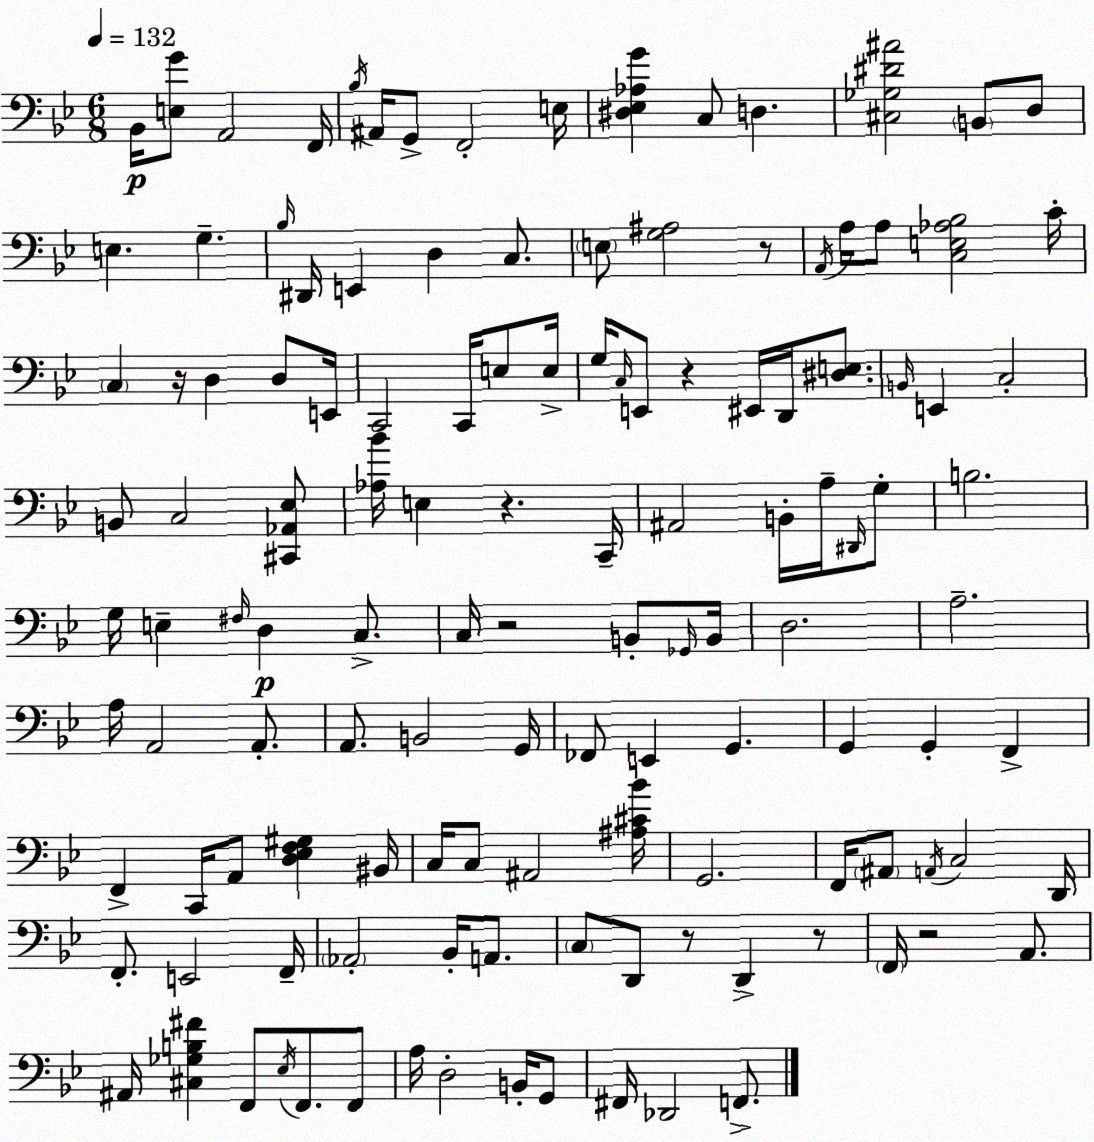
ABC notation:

X:1
T:
M:6/8
L:1/8
Q:1/4=132
K:Gm clef=bass
!p!B,,/2 [=E,G] A,,4 F,,/2 | {/B,/2} ^A,,/2 !accent!G,, .F,,4 =E,/2 | [^D,E,_A,G]2 C, =D,3 | [^C,_G,^D^A]4 =B,, =D, |
=E,3 !tenuto!G,3 | {B,/2} ^D,,/2 =E,,2 =D,2 C,3/2 | =E, [G,^A,]4 z | {/A,,/2} A,/2 A, [C,=E,_A,B,]4 .C/2 |
C,2 z/2 D,2 D, =E,,/2 | C,,4 C,,/2 =E, !accent!=E,/2 | G,/2 {C,/2} =E,, z2 ^E,,/2 D,,/2 [^D,=E,]3/2 | {=B,,/2} =E,,2 .C,4 |
=B,, C,4 [^C,,_A,,E,] | [_A,B]/2 =E,2 z3 !tenuto!C,,/2 | ^A,,4 .=B,,/2 !tenuto!=A,/2 {^D,,/2} .G, | =B,6 |
G,/2 !tenuto!=E,2 {^F,/2} !p!D,2 !accent!C,3/2 | C,/2 z4 .=B,, {_G,,/2} =B,,/2 | D,6 | !tenuto!A,6 |
A,/2 A,,4 .A,,3/2 | A,,3/2 =B,,4 G,,/2 | _F,, =E,,2 G,,3 | G,,2 .G,,2 !accent!F,,2 |
!accent!F,,2 C,,/2 A,, [D,E,F,^G,]2 ^B,,/2 | C,/2 C, ^A,,4 [^A,^CB]/2 | G,,6 | F,,/2 ^A,, {/=A,,/2} C,4 D,,/2 |
.F,,3/2 =E,,4 !tenuto!F,,/2 | ._A,,4 .B,,/2 =A,,3/2 | C, D,, z !accent!D,,2 z | F,,/2 z4 A,,3/2 |
^A,,/2 [^C,_G,=B,^F]2 =F,, {/E,/2} =F,,3/2 =F,, | A,/2 .D,4 .=B,,/2 G,, | ^F,,/2 _D,,4 !accent!=F,,3/2 |]